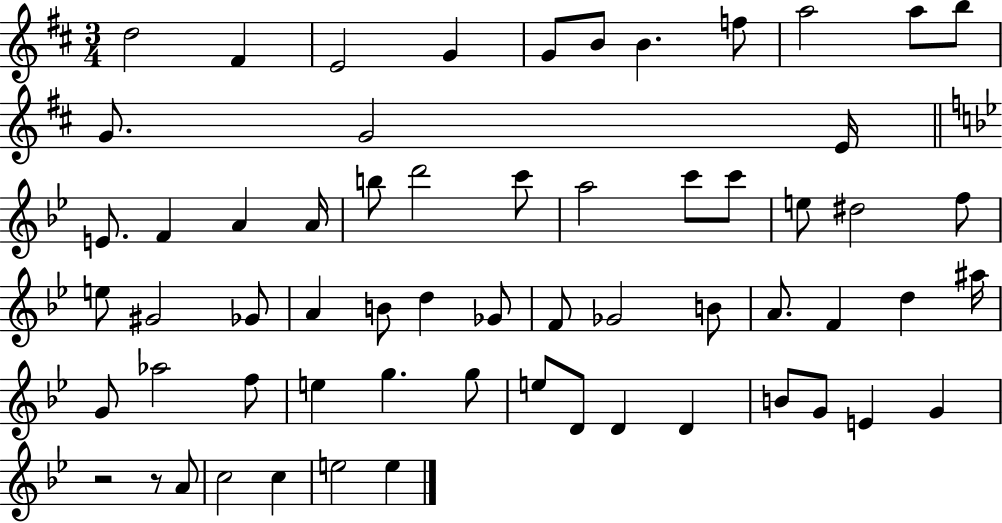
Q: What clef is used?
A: treble